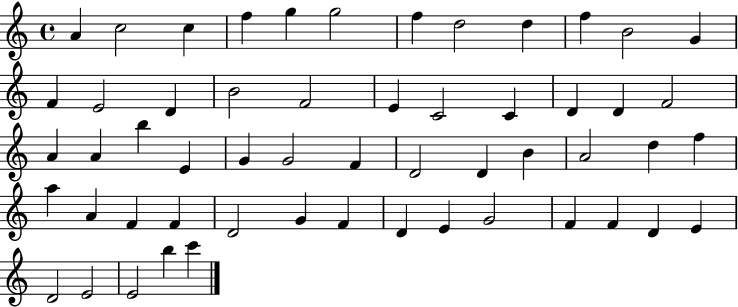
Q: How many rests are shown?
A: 0